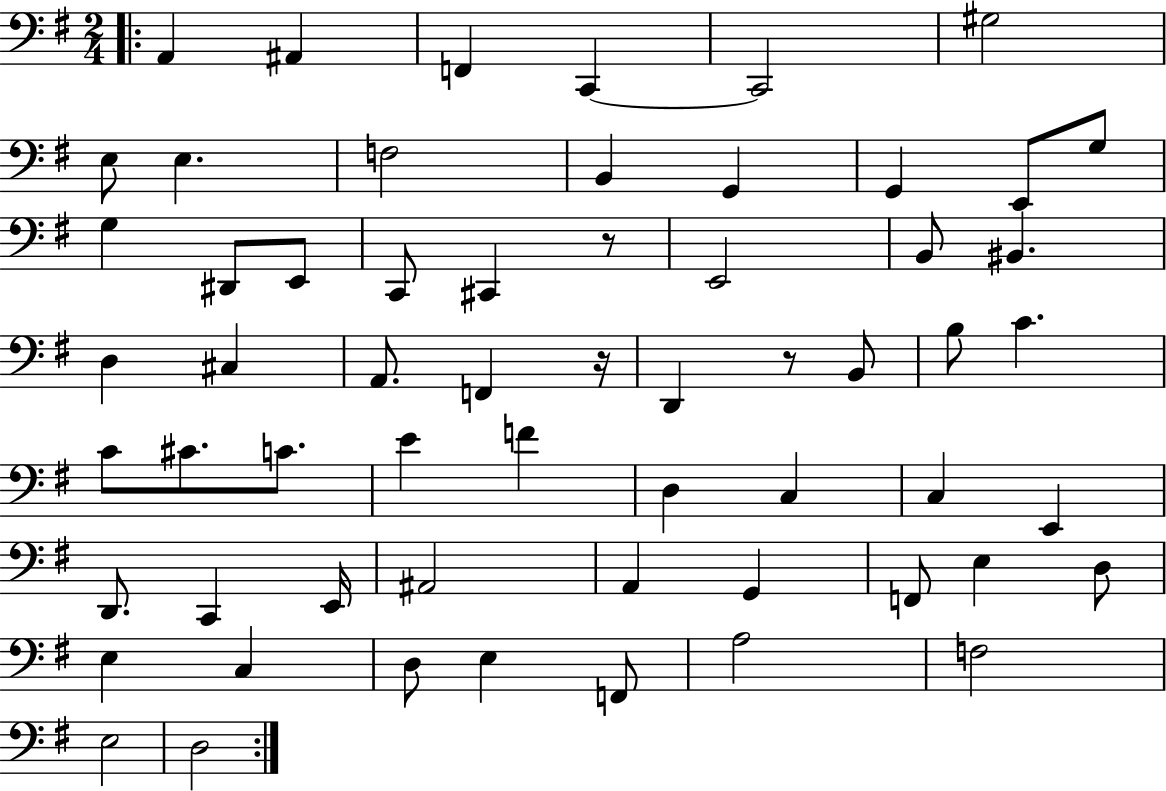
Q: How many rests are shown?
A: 3